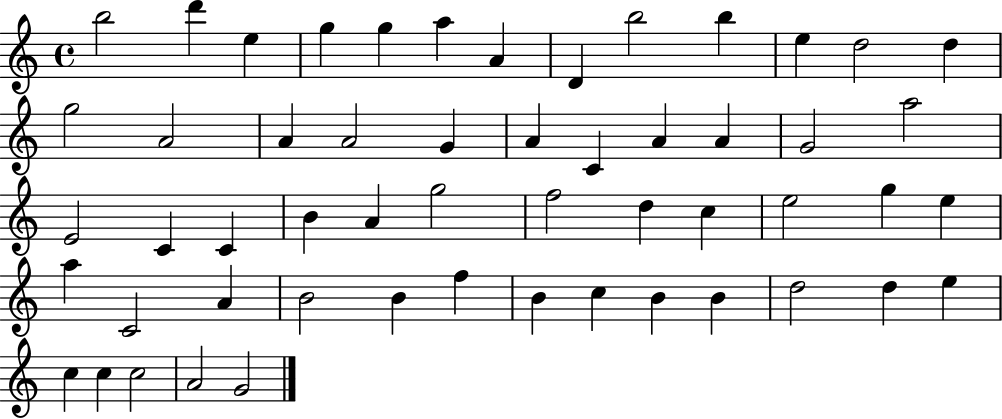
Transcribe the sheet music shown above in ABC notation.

X:1
T:
M:C
L:1/8
K:C
b4 d'2 e2 | g2 g2 a2 A2 | D2 b4 b2 | e2 d4 d2 |
g4 A4 | A2 A4 G2 | A2 C2 A2 A2 | G4 a4 |
E4 C2 C2 | B2 A2 g4 | f4 d2 c2 | e4 g2 e2 |
a2 C4 A2 | B4 B2 f2 | B2 c2 B2 B2 | d4 d2 e2 |
c2 c2 c4 | A4 G4 |]